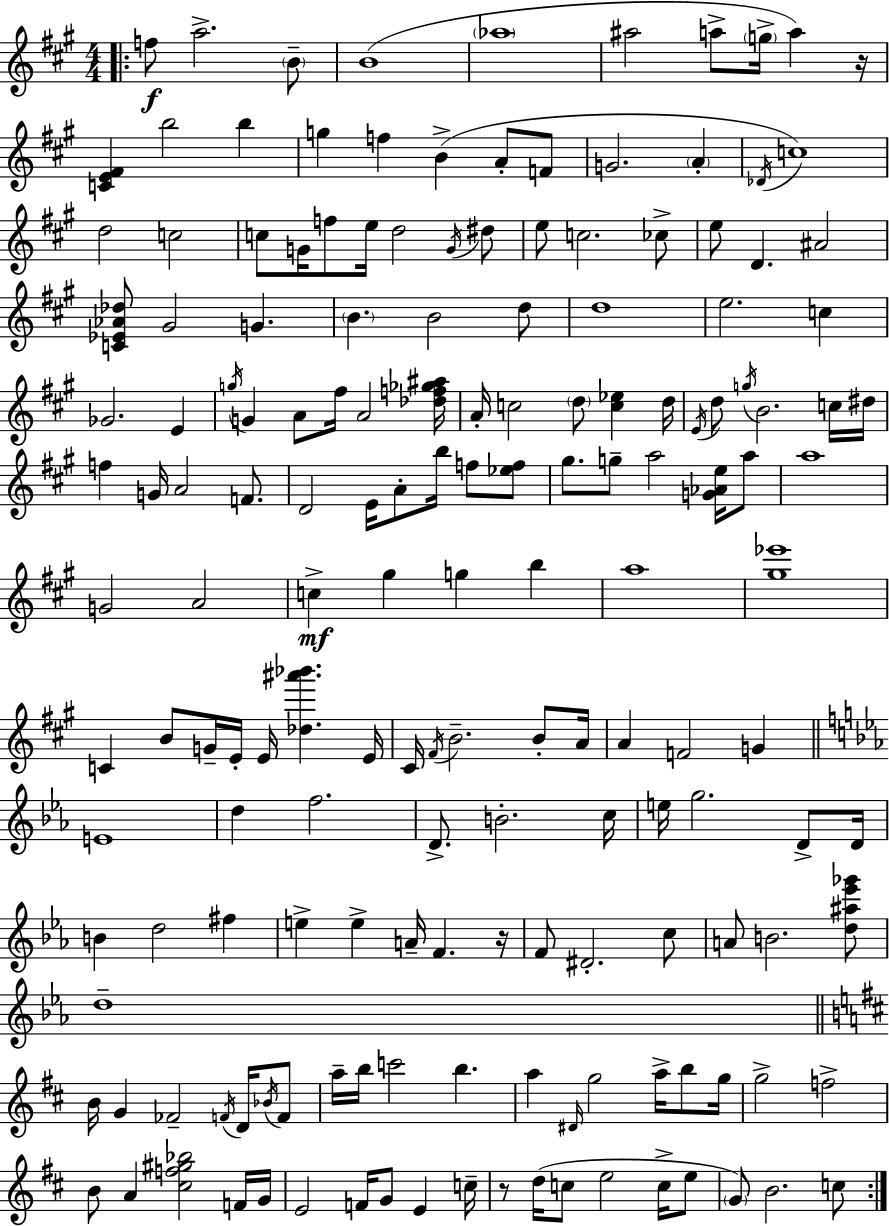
X:1
T:
M:4/4
L:1/8
K:A
|: !f!=f !accent!a6 !tenuto!B | (B8 | _a8 | ^a4 !accent!=a !accent!=g/2 =a2) z/2 |
[=CEF]2 b4 b2 | =g2 =f2 (!accent!B2 .A =F | =G6 .A2 | {/_D/2} =c8) |
d4 =c4 | =c =G/2 =f e/2 d4 {/=G/2} ^d | e =c6 !accent!_c | e D3 ^A4 |
[=C_E_A_d] G4 =G3 | B3 B4 d | d8 | e6 =c2 |
_G6 E2 | {/=g/2} =G2 A f/2 A4 [_d=f_g^a]/2 | .A/2 =c4 d [=c_e]2 d/2 | {/E/2} d {/=g/2} B6 =c/2 ^d/2 |
=f2 =G/2 A4 =F3/2 | D4 E/2 .A b/2 =f [_e=f] | g3/2 !tenuto!=g a4 [=G_Ae]/2 =a | a8 |
=G4 A4 | !mf!!accent!=c2 g2 =g2 b2 | a8 | [g_e']8 |
=C2 B !tenuto!=G/2 .E/2 E/2 [_d^a'_b']3 E/2 | C/2 {/F/2} !tenuto!B6 .B A/2 | A2 =F4 =G2 ||
K:Cm
=E8 | d2 f6 | !accent!D3/2 .=B6 c/2 | =e/2 g6 !accent!D D/2 |
=B2 d4 ^f2 | !accent!=e2 !accent!=e2 !tenuto!=A/2 F3 z/2 | F .^D6 c | =A =B6 [d^ae'_g'] |
!tenuto!d8 ||
K:Bm
B/2 G2 !tenuto!_F4 {/=F/2} D/2 {/_B/2} =F | !tenuto!a/2 b/2 =c'4 b3 | a2 {^D/2} g4 !accent!a/2 b g/2 | !accent!g4 !accent!=f4 |
B A2 [c=f^g_b]4 =F/2 =G/2 | E4 =F/2 G E2 !tenuto!=c/2 | z (d/2 =c e4 !accent!=c/2 e | G) B6 =c :|